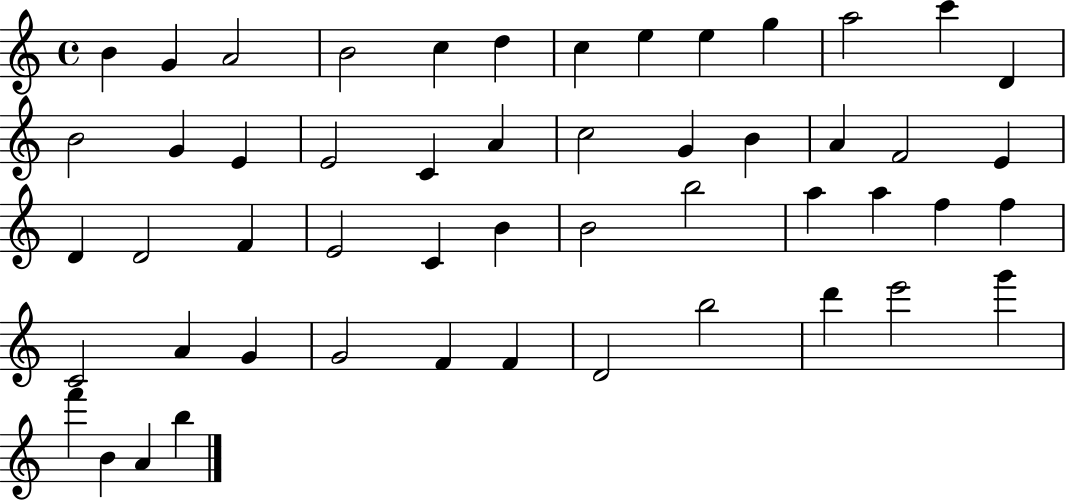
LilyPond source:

{
  \clef treble
  \time 4/4
  \defaultTimeSignature
  \key c \major
  b'4 g'4 a'2 | b'2 c''4 d''4 | c''4 e''4 e''4 g''4 | a''2 c'''4 d'4 | \break b'2 g'4 e'4 | e'2 c'4 a'4 | c''2 g'4 b'4 | a'4 f'2 e'4 | \break d'4 d'2 f'4 | e'2 c'4 b'4 | b'2 b''2 | a''4 a''4 f''4 f''4 | \break c'2 a'4 g'4 | g'2 f'4 f'4 | d'2 b''2 | d'''4 e'''2 g'''4 | \break f'''4 b'4 a'4 b''4 | \bar "|."
}